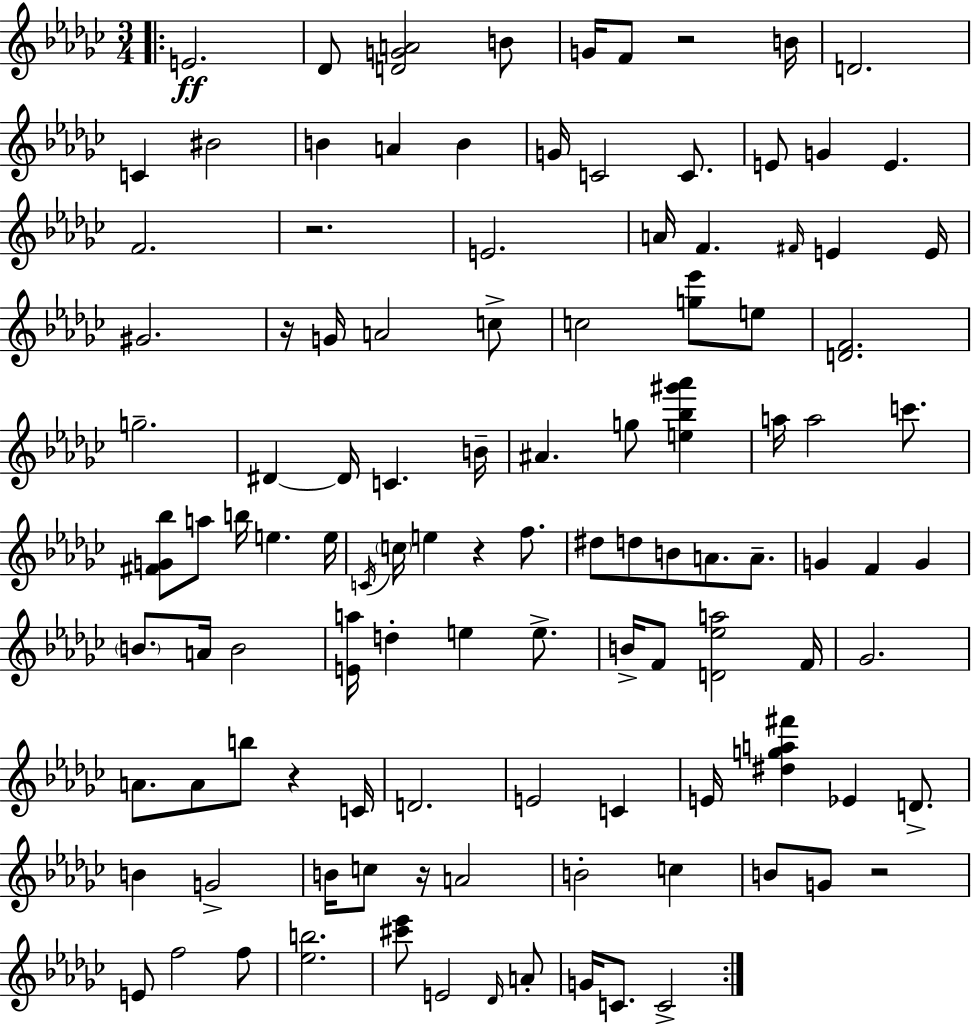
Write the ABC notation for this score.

X:1
T:
M:3/4
L:1/8
K:Ebm
|: !ff!=E6 | D [=D=G=A]4 =B | =G/2 F z4 =B/2 | =D6 |
=C2 ^B4 | =B2 =A2 =B2 | =G/2 =C4 =C3/2 | =E =G2 =E3 |
F6 | z6 | =E6 | =A/2 F3 {^F/2} =E2 =E/2 |
^G6 | z/2 =G/2 =A4 !accent!=c | =c4 [=ge'] =e | [=DF]6 |
!tenuto!=g6 | ^D2- ^D/2 =C3 !tenuto!=B/2 | ^A3 =g [=eb^g'_a']2 | =a/2 =a4 =c'3/2 |
[^F=Gb] =a =b/2 =e3 =e/2 | {/=C/2} =c/2 =e2 z2 f3/2 | ^d =d =B =A3/2 !tenuto!=A3/2 | =G2 F2 =G2 |
=B3/2 =A/2 =B4 | [=E=a]/2 .=d2 =e2 !accent!=e3/2 | !accent!=B/2 F [=De=a]4 F/2 | G6 |
=A3/2 =A =b z2 =C/2 | =D6 | =E4 =C2 | =E/2 [^d=g=a^f']2 _E2 !accent!=D3/2 |
=B2 !accent!=G4 | =B/2 =c z/2 =A4 | .=B4 =c2 | =B =G z4 |
=E f4 f | [e=b]6 | [^c'e'] =E4 {D/2} .=A | =G/2 =C3/2 !accent!=C4 :|